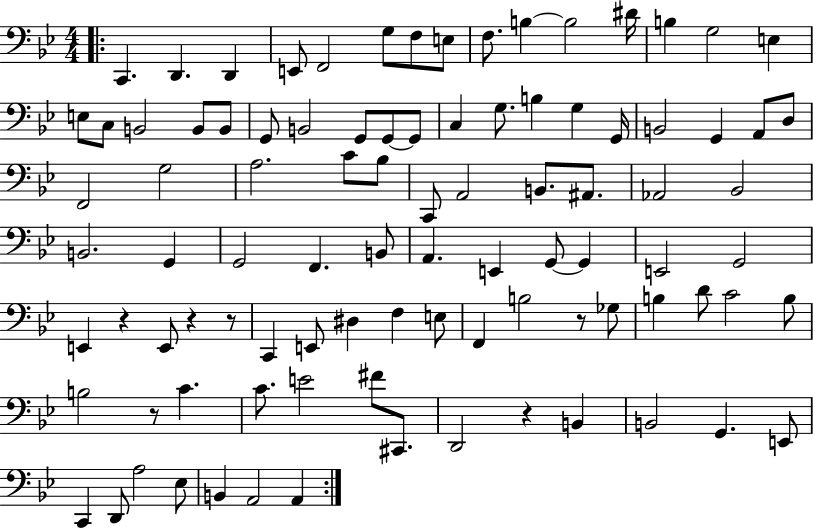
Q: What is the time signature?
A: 4/4